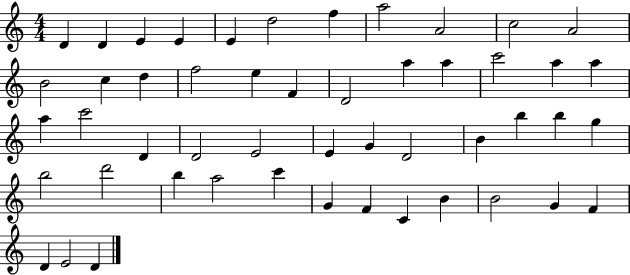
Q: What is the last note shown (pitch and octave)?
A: D4